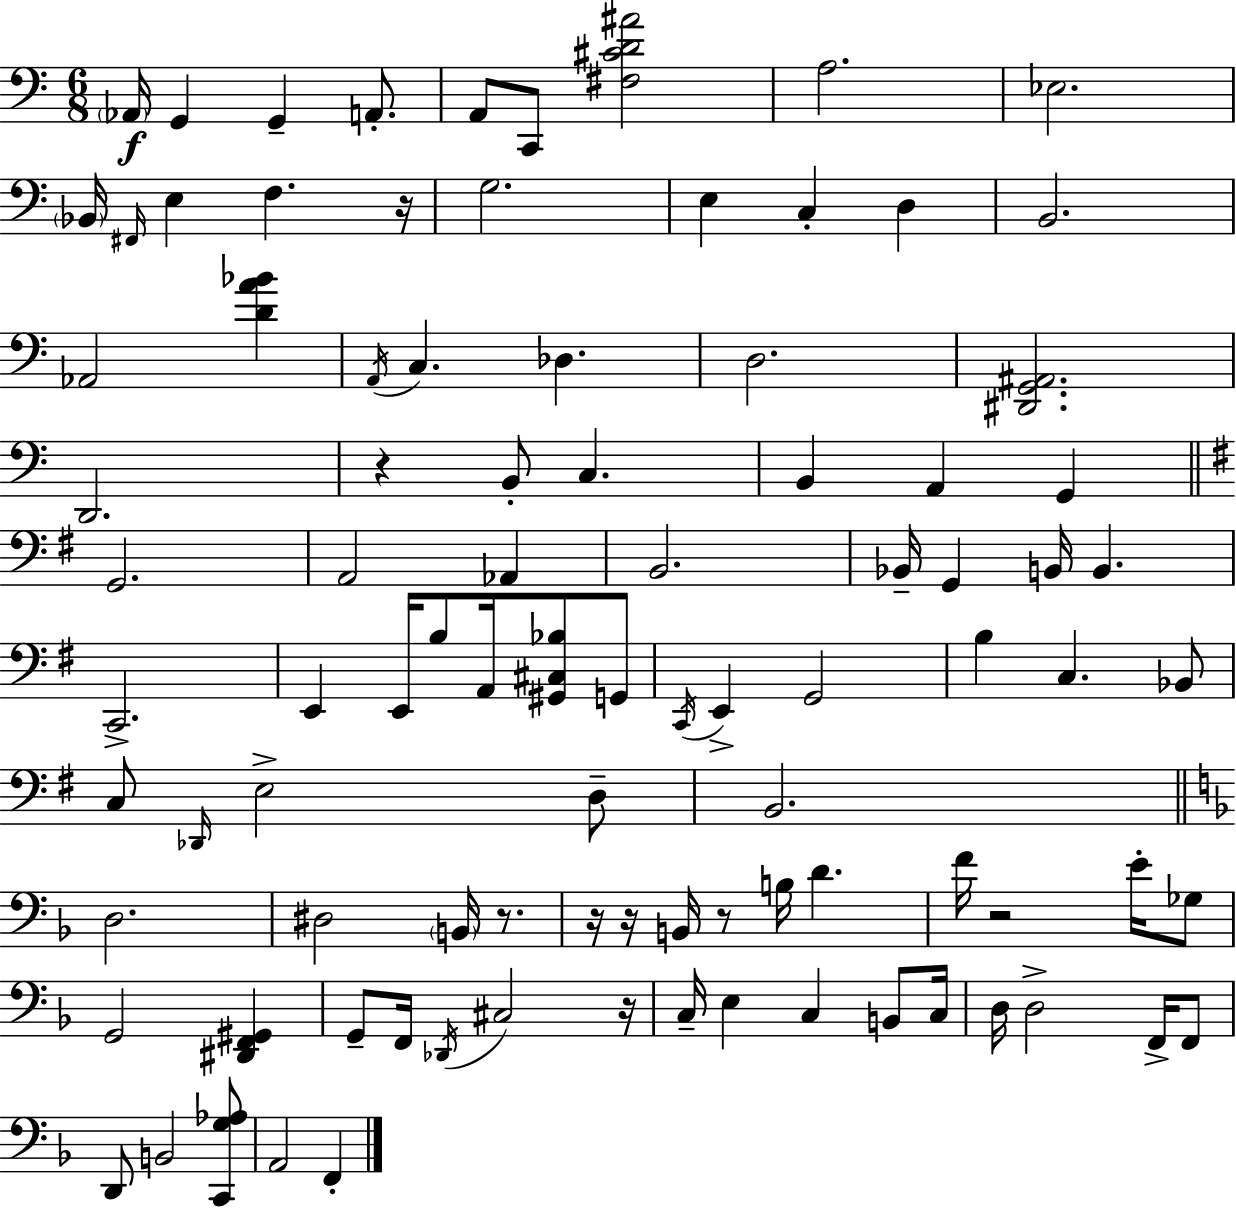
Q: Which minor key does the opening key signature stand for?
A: A minor